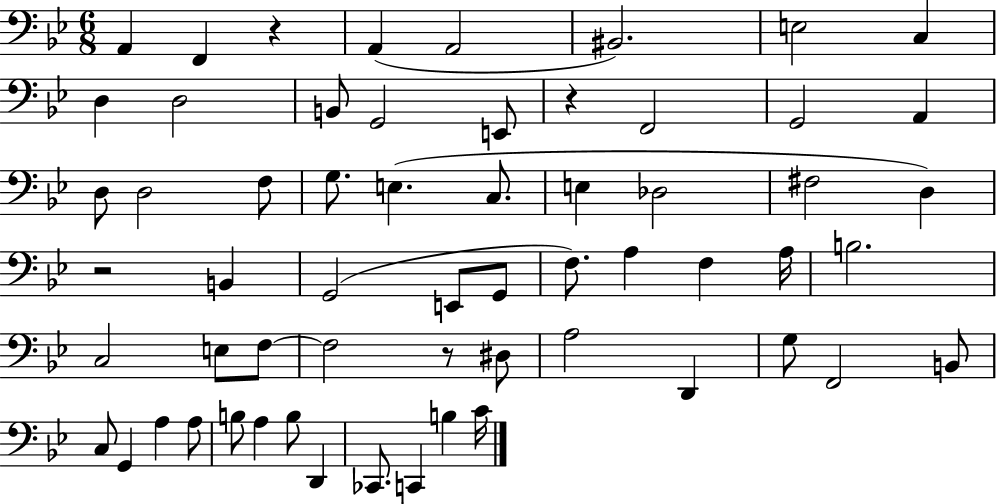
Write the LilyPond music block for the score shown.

{
  \clef bass
  \numericTimeSignature
  \time 6/8
  \key bes \major
  a,4 f,4 r4 | a,4( a,2 | bis,2.) | e2 c4 | \break d4 d2 | b,8 g,2 e,8 | r4 f,2 | g,2 a,4 | \break d8 d2 f8 | g8. e4.( c8. | e4 des2 | fis2 d4) | \break r2 b,4 | g,2( e,8 g,8 | f8.) a4 f4 a16 | b2. | \break c2 e8 f8~ | f2 r8 dis8 | a2 d,4 | g8 f,2 b,8 | \break c8 g,4 a4 a8 | b8 a4 b8 d,4 | ces,8. c,4 b4 c'16 | \bar "|."
}